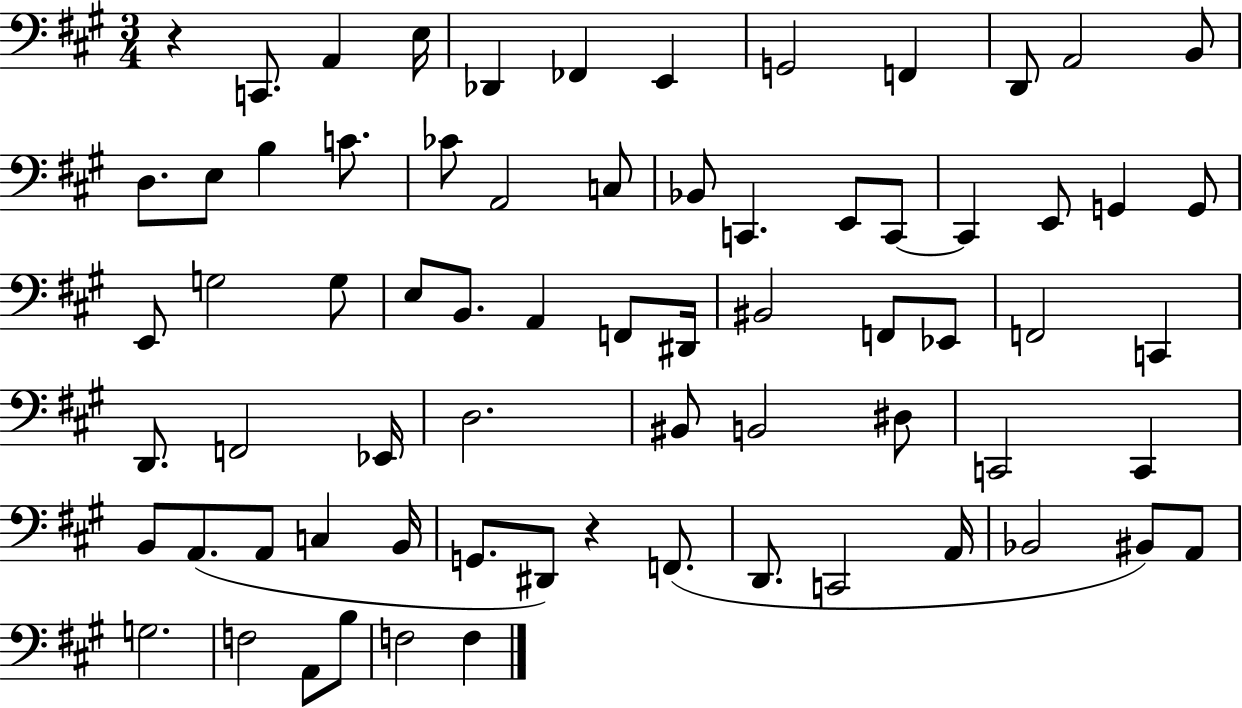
{
  \clef bass
  \numericTimeSignature
  \time 3/4
  \key a \major
  r4 c,8. a,4 e16 | des,4 fes,4 e,4 | g,2 f,4 | d,8 a,2 b,8 | \break d8. e8 b4 c'8. | ces'8 a,2 c8 | bes,8 c,4. e,8 c,8~ | c,4 e,8 g,4 g,8 | \break e,8 g2 g8 | e8 b,8. a,4 f,8 dis,16 | bis,2 f,8 ees,8 | f,2 c,4 | \break d,8. f,2 ees,16 | d2. | bis,8 b,2 dis8 | c,2 c,4 | \break b,8 a,8.( a,8 c4 b,16 | g,8. dis,8) r4 f,8.( | d,8. c,2 a,16 | bes,2 bis,8) a,8 | \break g2. | f2 a,8 b8 | f2 f4 | \bar "|."
}